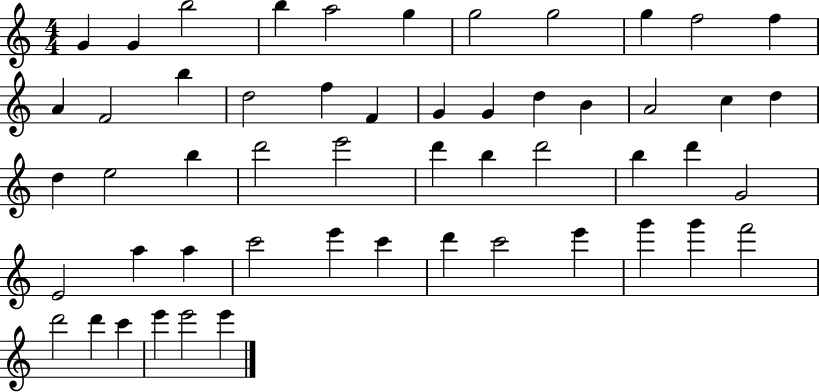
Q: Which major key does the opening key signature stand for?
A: C major